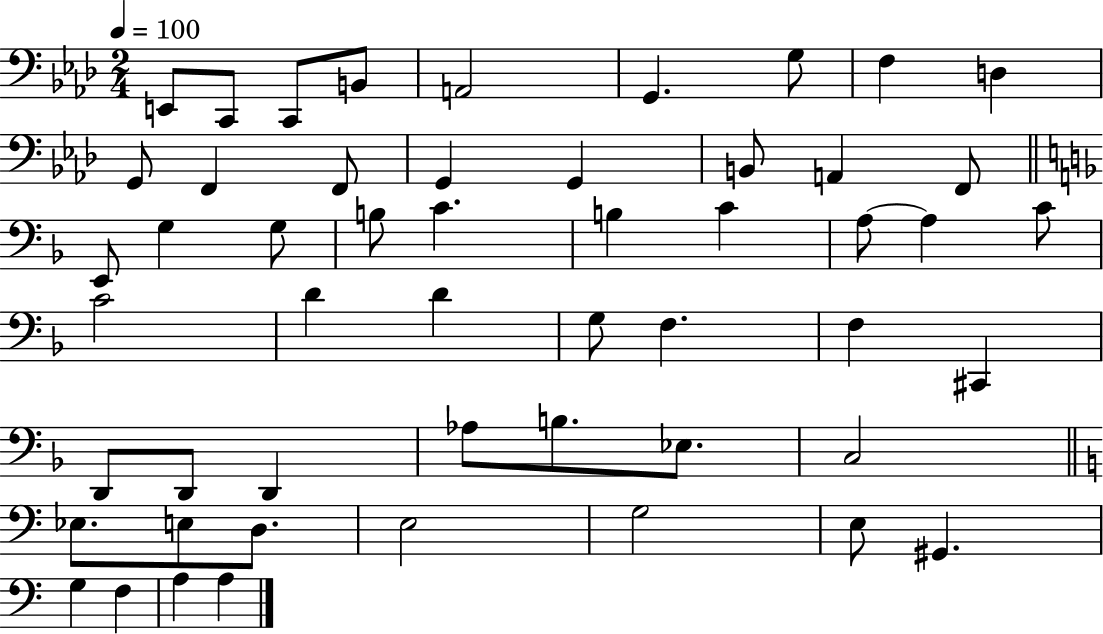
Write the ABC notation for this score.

X:1
T:
M:2/4
L:1/8
Q:1/4=100
K:Ab clef=bass
=E,, C,, C,, =B,, | =A,,4 | G,,3 G, | F,2 =D,2 |
G,, F,,2 F,, | G,,2 G,,2 | =B,, =A,,2 F,, ||
K:F clef=bass
E,, G,2 G, | =B, C3 | =B,2 C2 | A,- A,2 C |
C4 | D2 D2 | G, F,3 | F,2 ^C,,2 |
D,, D,, D,,2 | _A, =B,3/2 _E,3/2 | C,4 ||
K:Am clef=bass
_E,3/2 =E, D,3/2 | E,4 | G,4 | E, ^G,,3 |
G,2 F,2 | A,2 A,2 |]